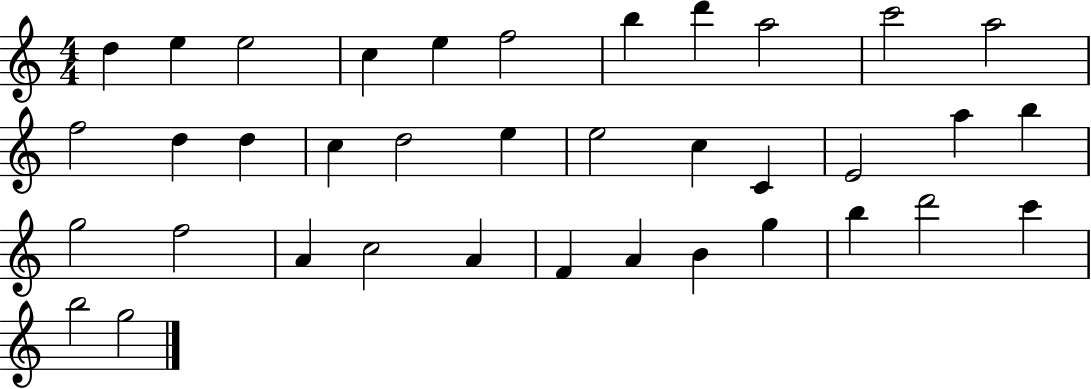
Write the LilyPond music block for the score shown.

{
  \clef treble
  \numericTimeSignature
  \time 4/4
  \key c \major
  d''4 e''4 e''2 | c''4 e''4 f''2 | b''4 d'''4 a''2 | c'''2 a''2 | \break f''2 d''4 d''4 | c''4 d''2 e''4 | e''2 c''4 c'4 | e'2 a''4 b''4 | \break g''2 f''2 | a'4 c''2 a'4 | f'4 a'4 b'4 g''4 | b''4 d'''2 c'''4 | \break b''2 g''2 | \bar "|."
}